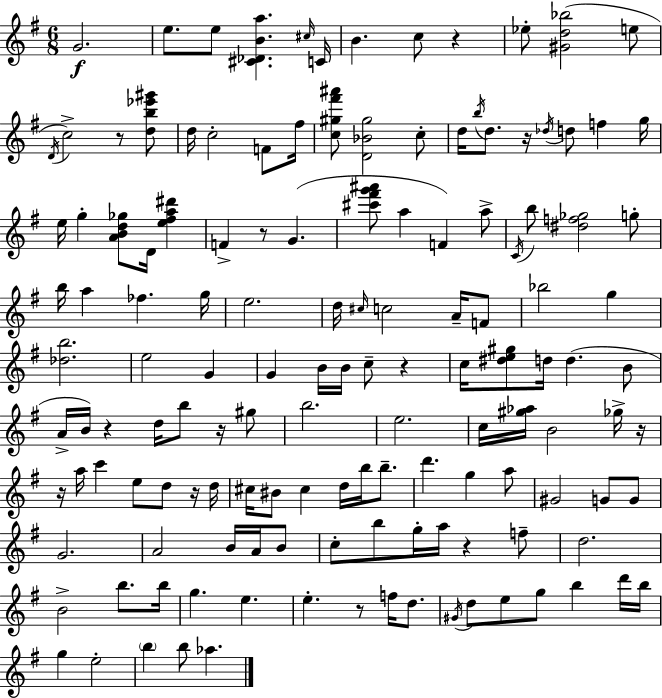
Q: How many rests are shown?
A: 12